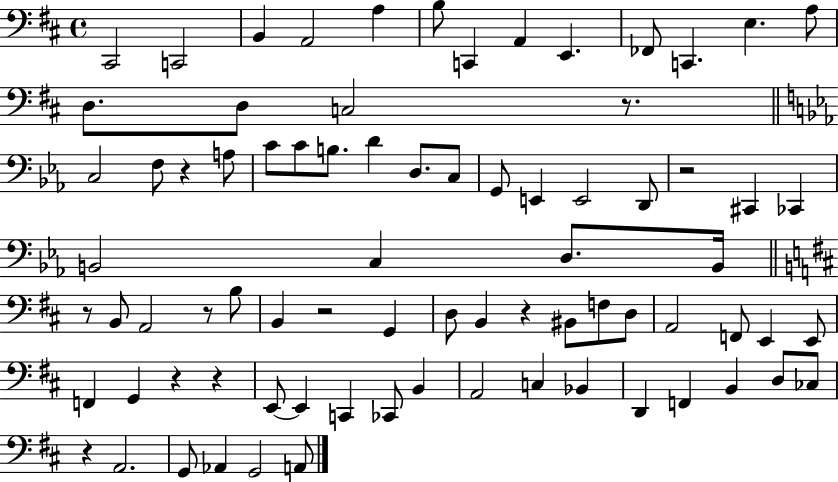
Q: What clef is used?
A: bass